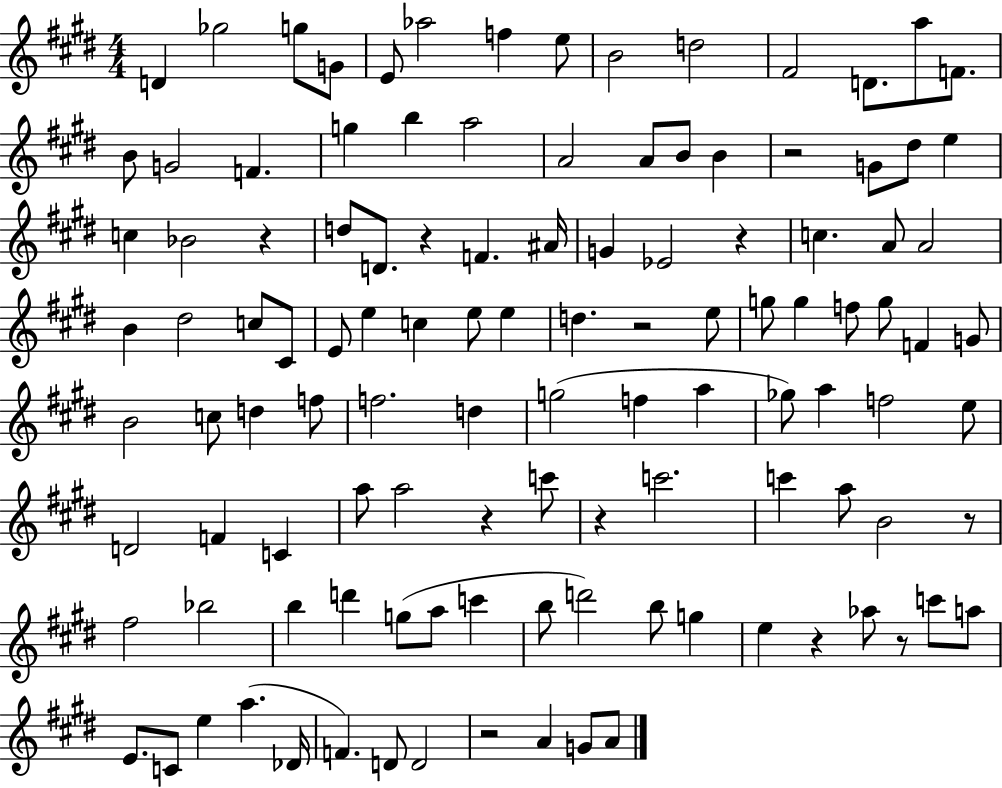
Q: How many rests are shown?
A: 11